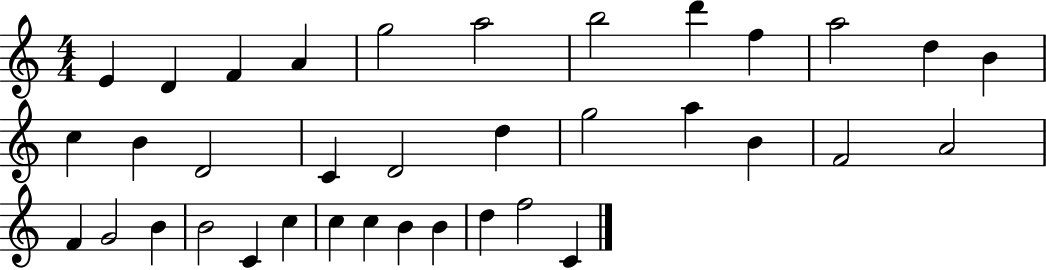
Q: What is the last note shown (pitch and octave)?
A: C4